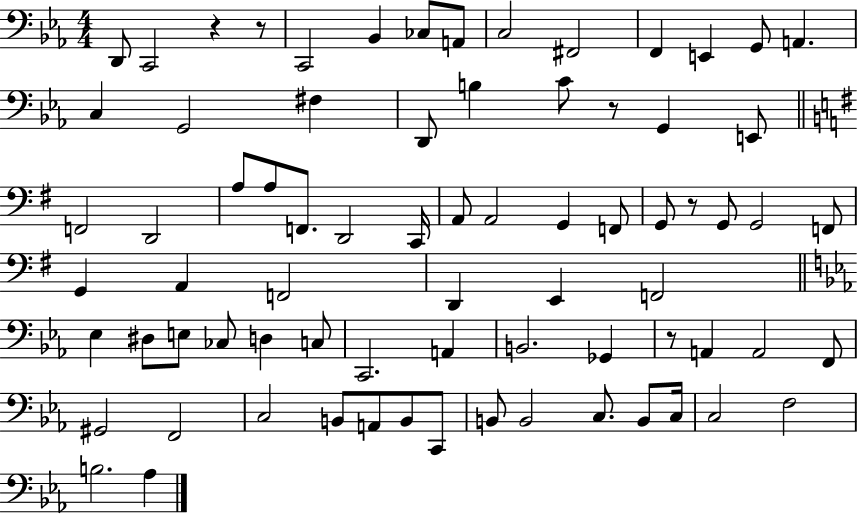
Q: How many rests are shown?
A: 5